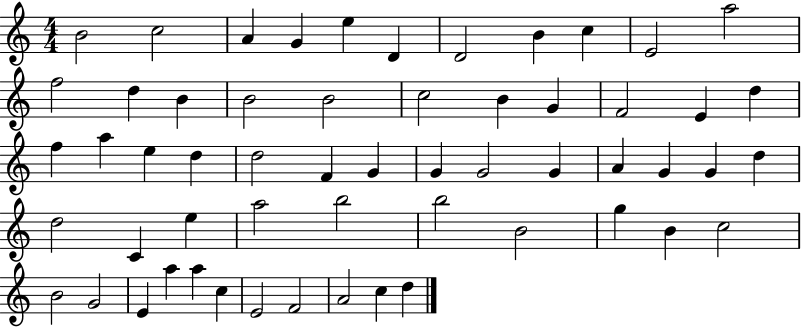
{
  \clef treble
  \numericTimeSignature
  \time 4/4
  \key c \major
  b'2 c''2 | a'4 g'4 e''4 d'4 | d'2 b'4 c''4 | e'2 a''2 | \break f''2 d''4 b'4 | b'2 b'2 | c''2 b'4 g'4 | f'2 e'4 d''4 | \break f''4 a''4 e''4 d''4 | d''2 f'4 g'4 | g'4 g'2 g'4 | a'4 g'4 g'4 d''4 | \break d''2 c'4 e''4 | a''2 b''2 | b''2 b'2 | g''4 b'4 c''2 | \break b'2 g'2 | e'4 a''4 a''4 c''4 | e'2 f'2 | a'2 c''4 d''4 | \break \bar "|."
}